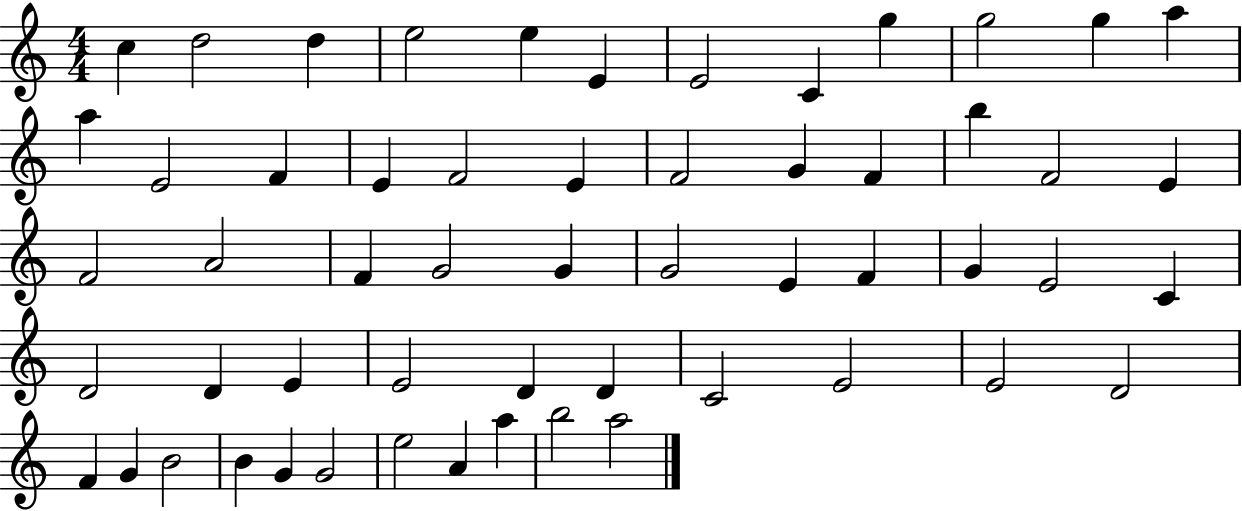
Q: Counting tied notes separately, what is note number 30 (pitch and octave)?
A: G4